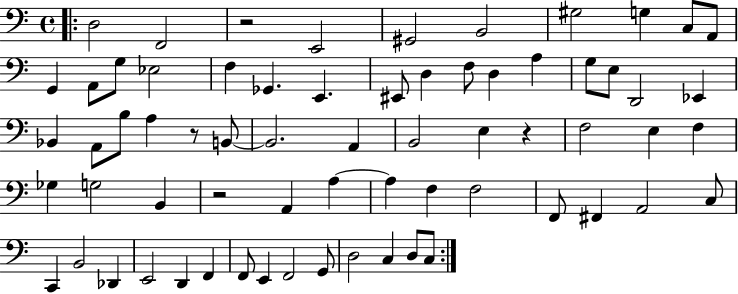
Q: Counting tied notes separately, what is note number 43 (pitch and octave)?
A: A3